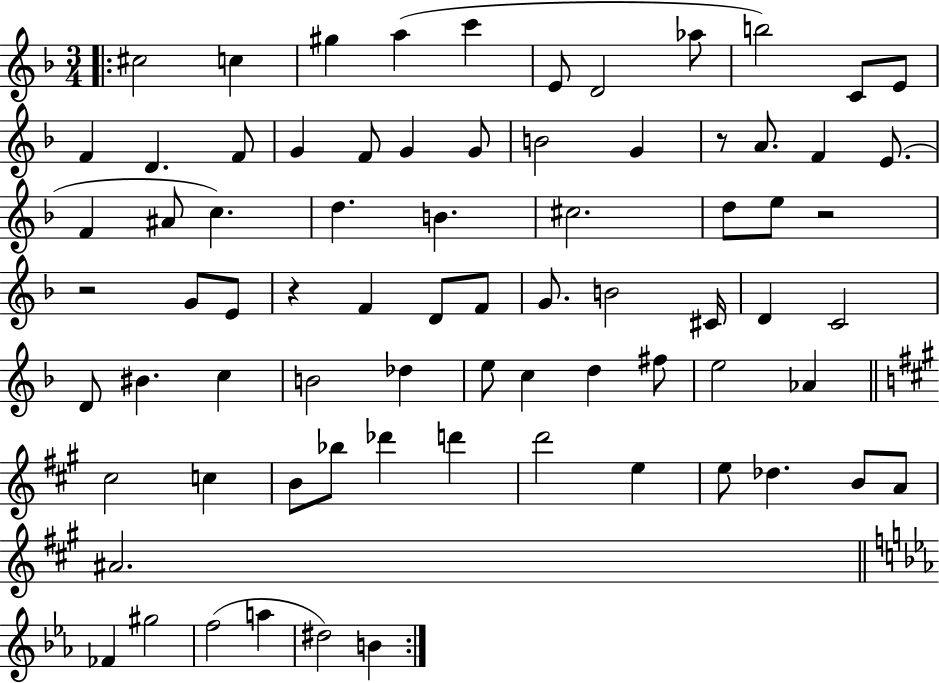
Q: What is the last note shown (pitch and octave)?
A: B4